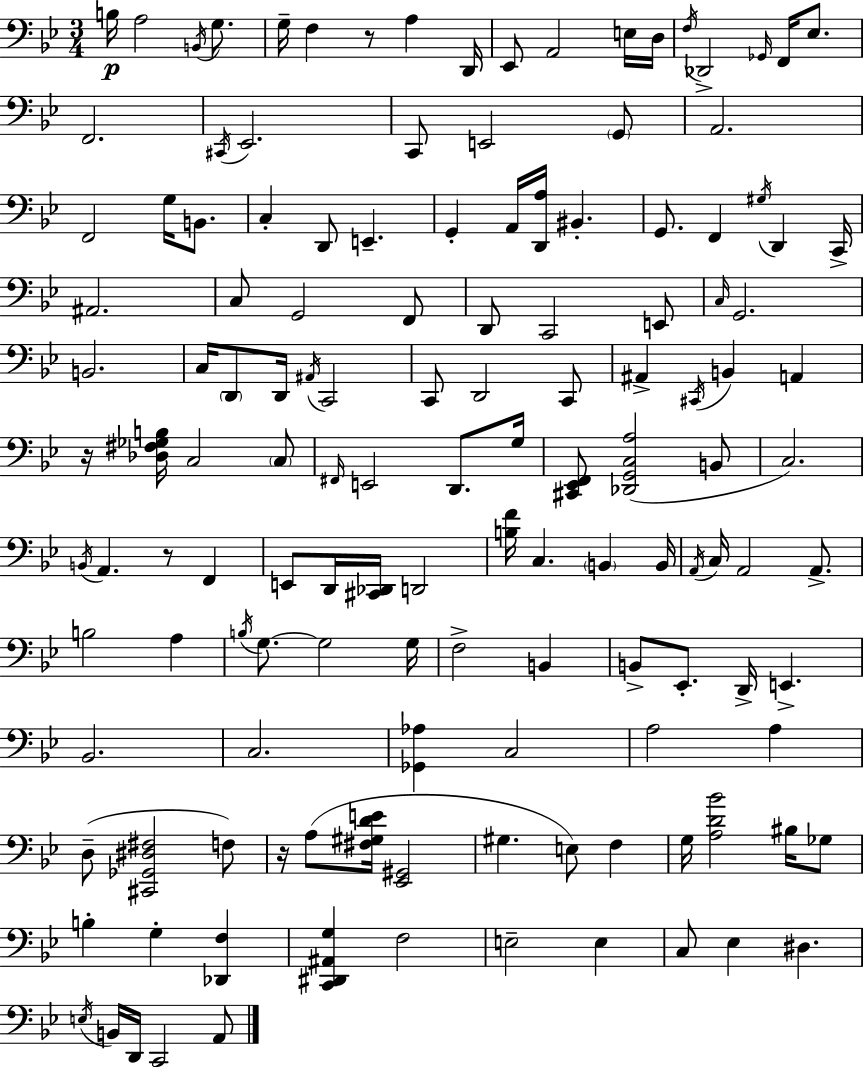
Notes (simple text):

B3/s A3/h {B2/s} G3/e. G3/s F3/q R/e A3/q D2/s Eb2/e A2/h E3/s D3/s {F3/s} Db2/h {Gb2/s} F2/s Eb3/e. F2/h. {C#2/s} Eb2/h. C2/e E2/h G2/e A2/h. F2/h G3/s B2/e. C3/q D2/e E2/q. G2/q A2/s [D2,A3]/s B#2/q. G2/e. F2/q {G#3/s} D2/q C2/s A#2/h. C3/e G2/h F2/e D2/e C2/h E2/e {C3/s} G2/h. B2/h. C3/s D2/e D2/s {A#2/s} C2/h C2/e D2/h C2/e A#2/q {C#2/s} B2/q A2/q R/s [Db3,F#3,Gb3,B3]/s C3/h C3/e {F#2/s} E2/h D2/e. G3/s [C#2,Eb2,F2]/e [Db2,G2,C3,A3]/h B2/e C3/h. {B2/s} A2/q. R/e F2/q E2/e D2/s [C#2,Db2]/s D2/h [B3,F4]/s C3/q. B2/q B2/s {A2/s} C3/s A2/h A2/e. B3/h A3/q {B3/s} G3/e. G3/h G3/s F3/h B2/q B2/e Eb2/e. D2/s E2/q. Bb2/h. C3/h. [Gb2,Ab3]/q C3/h A3/h A3/q D3/e [C#2,Gb2,D#3,F#3]/h F3/e R/s A3/e [F#3,G#3,D4,E4]/s [Eb2,G#2]/h G#3/q. E3/e F3/q G3/s [A3,D4,Bb4]/h B#3/s Gb3/e B3/q G3/q [Db2,F3]/q [C2,D#2,A#2,G3]/q F3/h E3/h E3/q C3/e Eb3/q D#3/q. {E3/s} B2/s D2/s C2/h A2/e